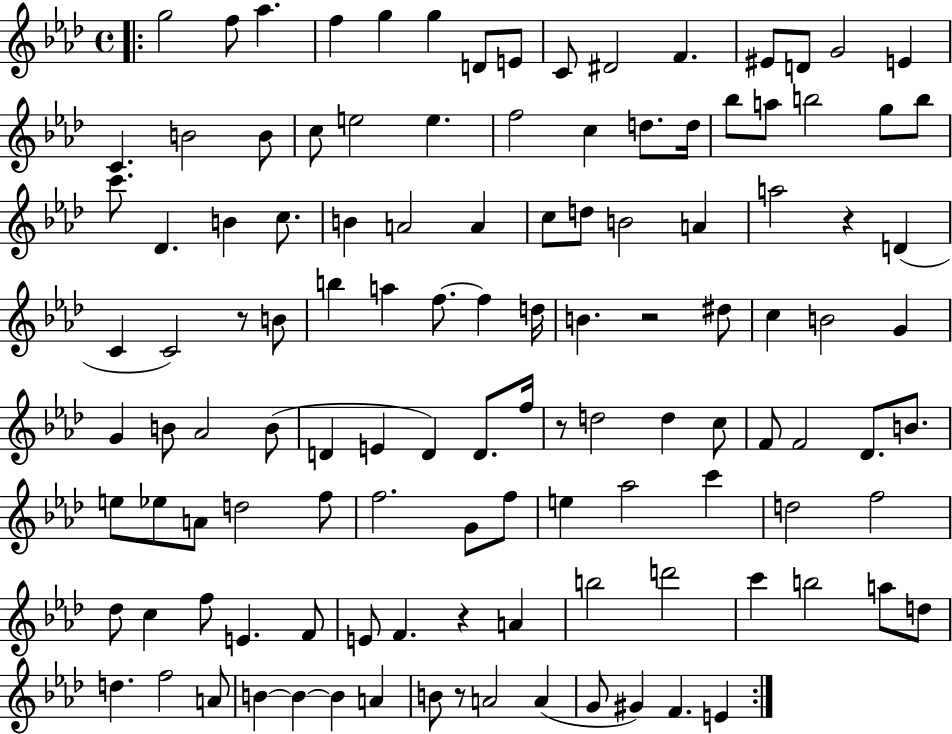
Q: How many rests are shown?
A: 6